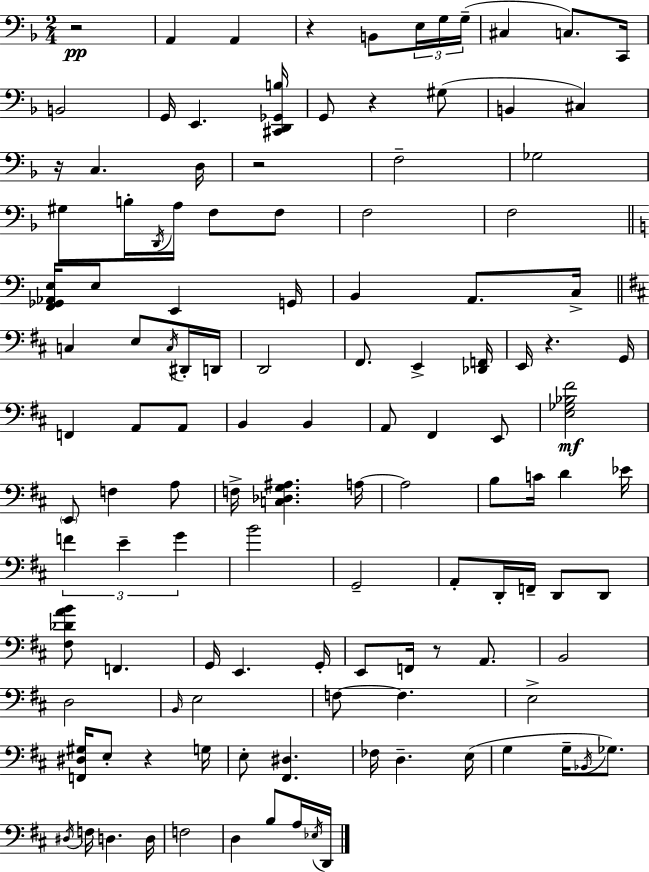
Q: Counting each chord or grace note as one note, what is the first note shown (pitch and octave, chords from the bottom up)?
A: A2